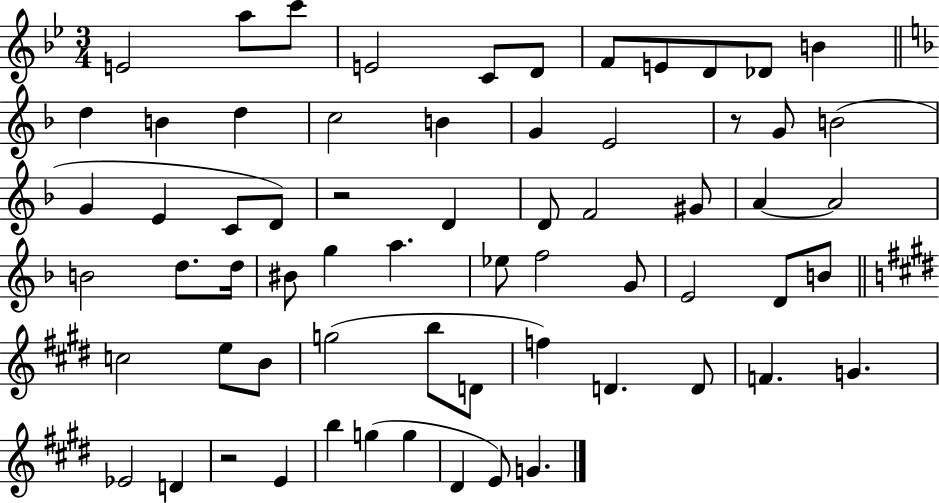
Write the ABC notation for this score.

X:1
T:
M:3/4
L:1/8
K:Bb
=E4 a c' | =E4 C D | F =E D _D =B2 ||
K:F
d2 =B2 d2 | c4 =B2 | G2 E4 | z G (=B4 |
G2 E2 C D) | z4 D2 | D F4 ^G | A2- A4 |
=B4 d3/2 d/2 | ^B g2 a3 | _e f4 G | E4 D =B ||
K:E
=c4 e B | (=g4 b =D | =f2) =D3 =D | =F3 =G3 |
_E4 =D2 | z4 E2 | b2 (=g2 =g2 | D2 E) =G3 |]